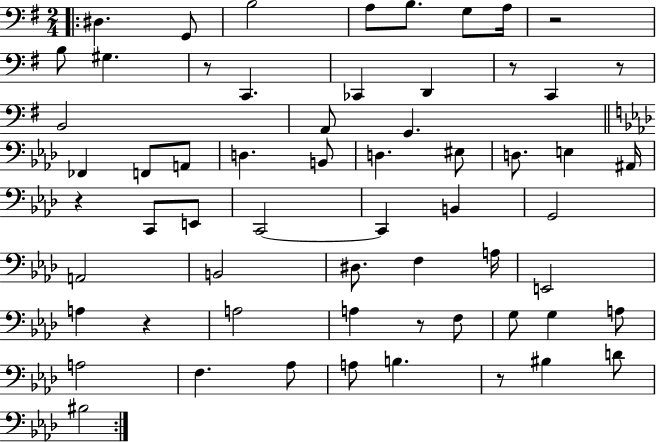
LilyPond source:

{
  \clef bass
  \numericTimeSignature
  \time 2/4
  \key g \major
  \repeat volta 2 { \bar ".|:" dis4. g,8 | b2 | a8 b8. g8 a16 | r2 | \break b8 gis4. | r8 c,4. | ces,4 d,4 | r8 c,4 r8 | \break b,2 | a,8 g,4. | \bar "||" \break \key aes \major fes,4 f,8 a,8 | d4. b,8 | d4. eis8 | d8. e4 ais,16 | \break r4 c,8 e,8 | c,2~ | c,4 b,4 | g,2 | \break a,2 | b,2 | dis8. f4 a16 | e,2 | \break a4 r4 | a2 | a4 r8 f8 | g8 g4 a8 | \break a2 | f4. aes8 | a8 b4. | r8 bis4 d'8 | \break bis2 | }
}